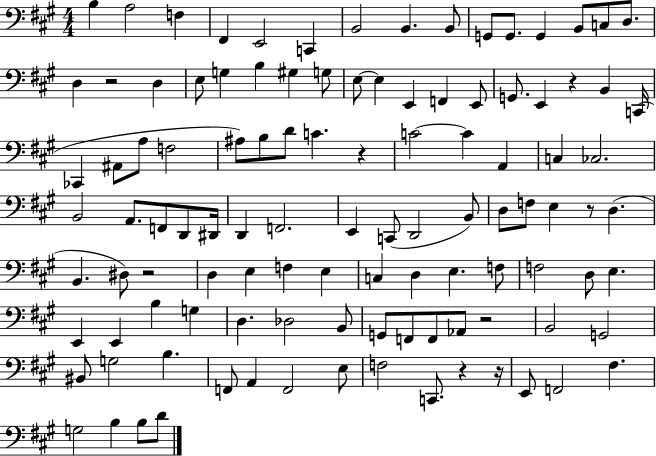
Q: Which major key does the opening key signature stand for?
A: A major